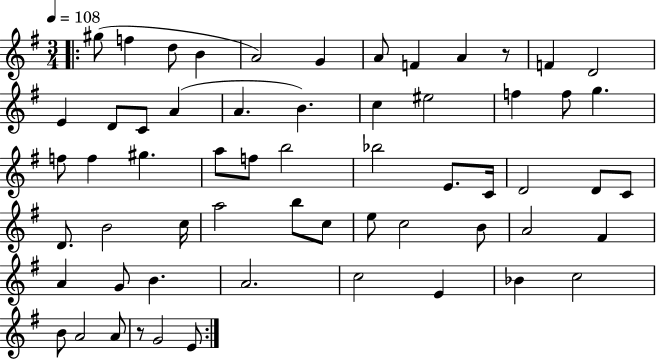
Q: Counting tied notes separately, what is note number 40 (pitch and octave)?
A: C5